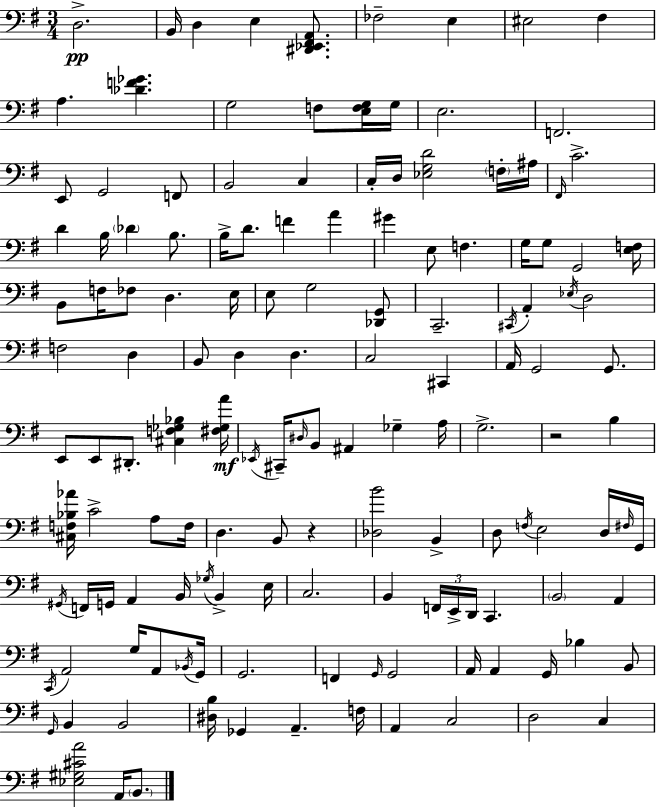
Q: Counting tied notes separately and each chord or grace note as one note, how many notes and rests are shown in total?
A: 142